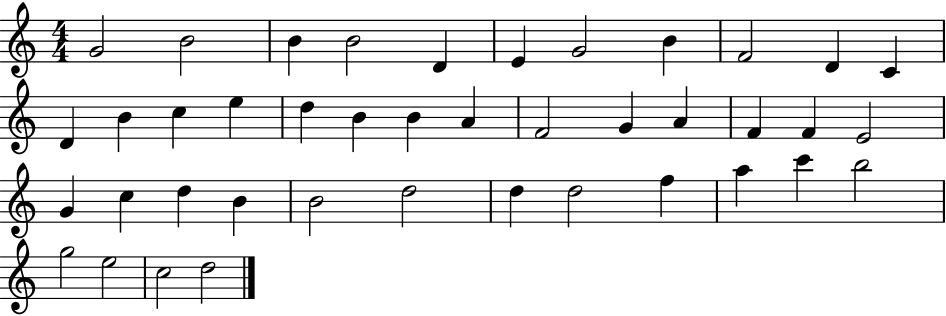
G4/h B4/h B4/q B4/h D4/q E4/q G4/h B4/q F4/h D4/q C4/q D4/q B4/q C5/q E5/q D5/q B4/q B4/q A4/q F4/h G4/q A4/q F4/q F4/q E4/h G4/q C5/q D5/q B4/q B4/h D5/h D5/q D5/h F5/q A5/q C6/q B5/h G5/h E5/h C5/h D5/h